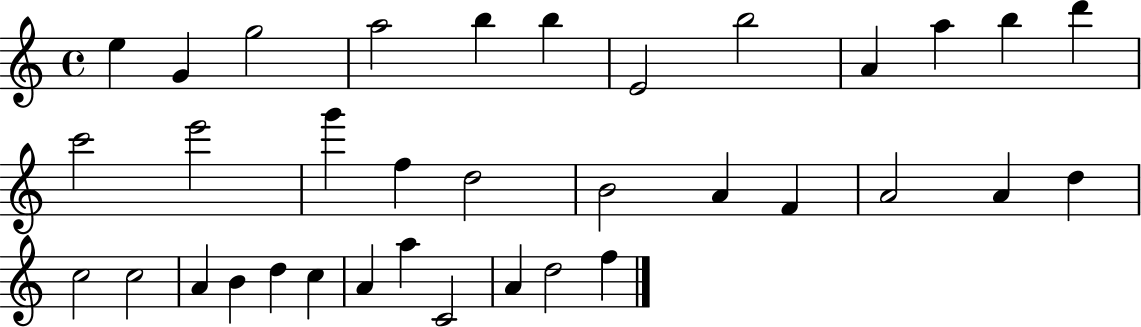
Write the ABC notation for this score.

X:1
T:
M:C
L:1/8
K:C
e2 G2 g4 | a4 b2 b2 | E4 b4 | A2 a2 b2 d'2 |
c'4 e'4 | g'2 f2 d4 | B4 A2 F2 | A4 A2 d2 |
c4 c4 | A2 B2 d2 c2 | A2 a2 C4 | A2 d4 f2 |]